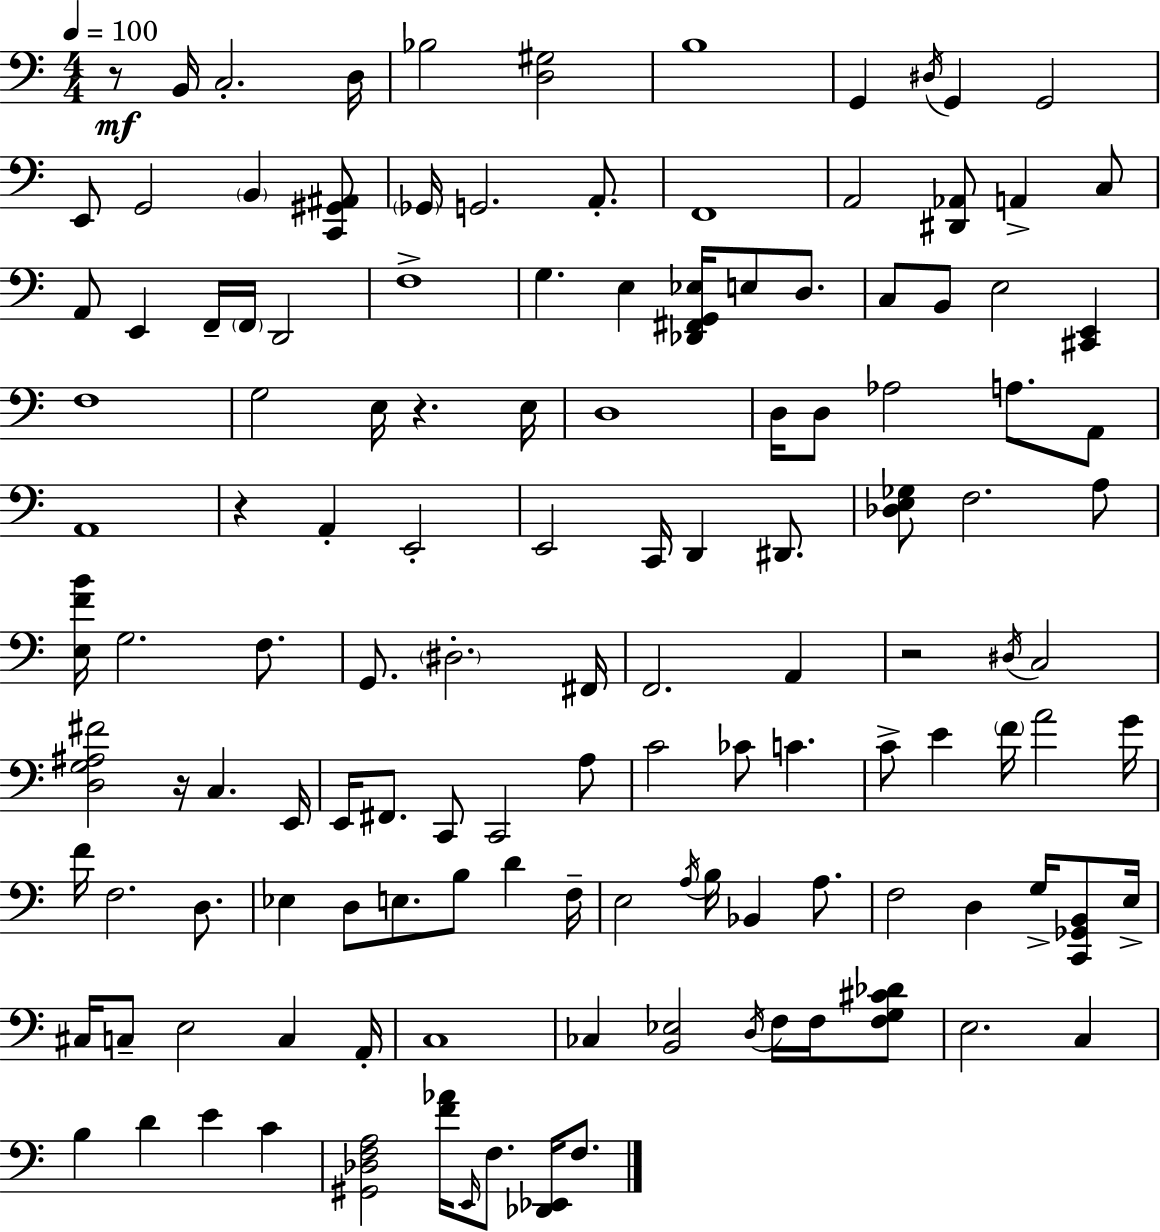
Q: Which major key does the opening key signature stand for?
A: C major